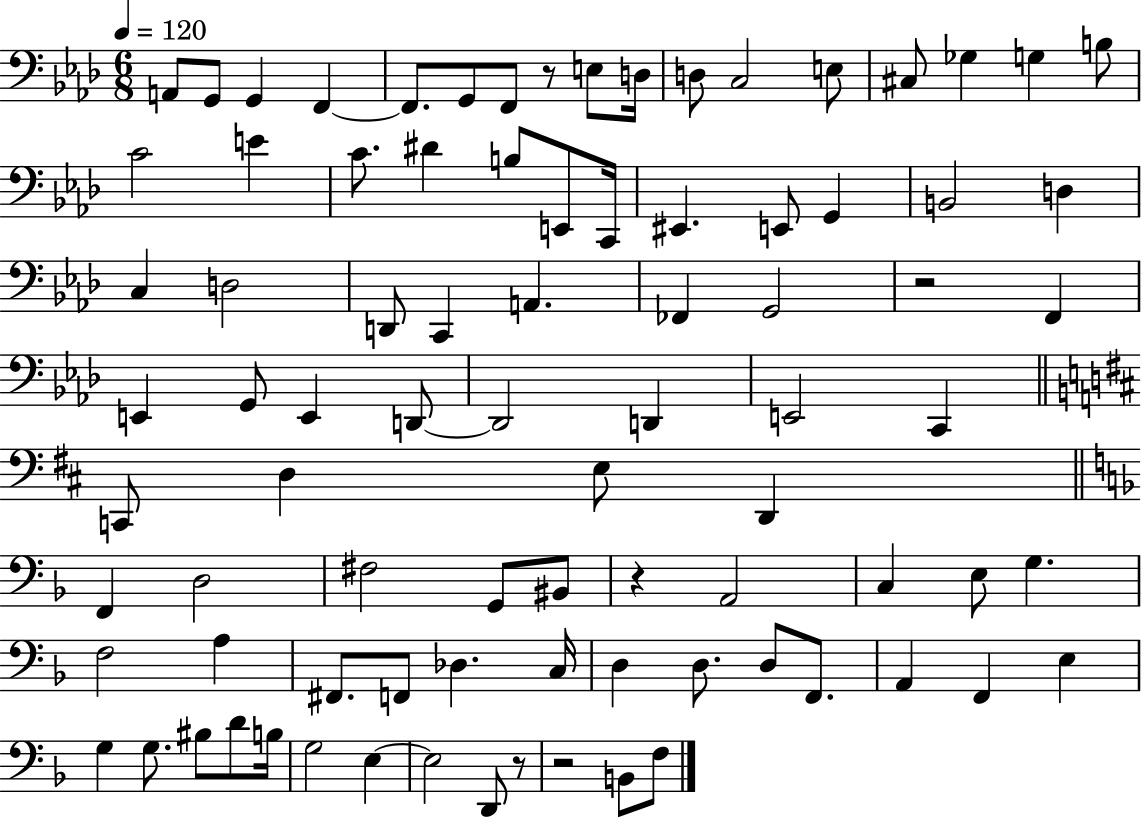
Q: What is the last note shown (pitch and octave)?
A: F3